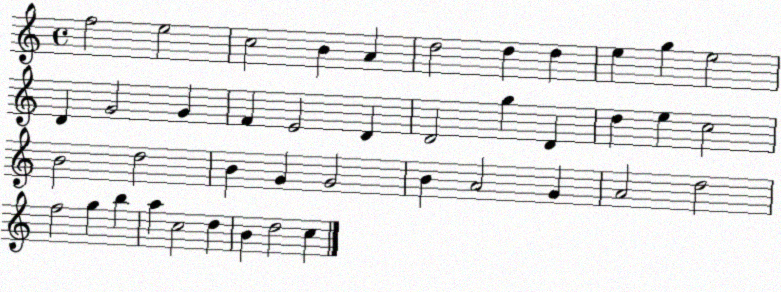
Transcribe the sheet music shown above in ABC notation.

X:1
T:
M:C
L:1/8
K:C
f4 e4 | c4 B2 A2 | d4 d2 d2 | e2 g2 e4 |
D2 G4 G2 | F2 E4 D2 | D4 g2 D2 | d2 e2 c4 |
B4 d4 | B2 G2 G4 | B2 A4 G2 | A4 d4 |
f4 g2 b2 | a2 c4 d2 | B2 d4 c2 |]